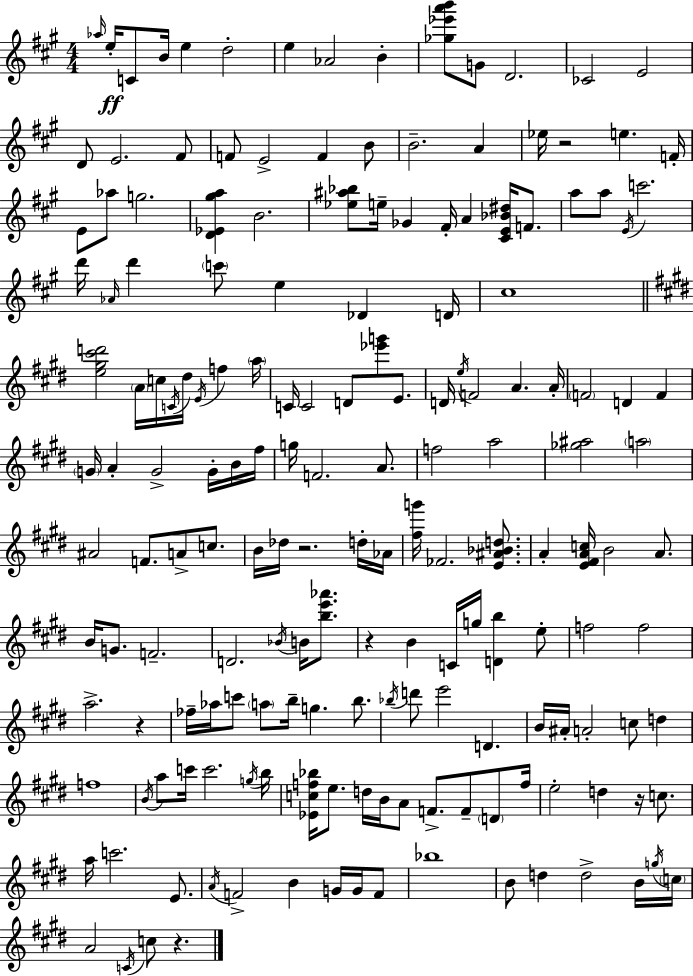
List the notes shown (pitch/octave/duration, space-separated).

{Ab5/s} E5/s C4/e B4/s E5/q D5/h E5/q Ab4/h B4/q [Gb5,Eb6,A6,B6]/e G4/e D4/h. Cb4/h E4/h D4/e E4/h. F#4/e F4/e E4/h F4/q B4/e B4/h. A4/q Eb5/s R/h E5/q. F4/s E4/e Ab5/e G5/h. [D4,Eb4,G#5,A5]/q B4/h. [Eb5,A#5,Bb5]/e E5/s Gb4/q F#4/s A4/q [C#4,E4,Bb4,D#5]/s F4/e. A5/e A5/e {E4/s} C6/h. D6/s {Ab4/s} D6/q C6/e E5/q Db4/q D4/s C#5/w [E5,G#5,C#6,D6]/h A4/s C5/s {C4/s} D#5/s {E4/s} F5/q A5/s C4/s C4/h D4/e [Eb6,G6]/e E4/e. D4/s {E5/s} F4/h A4/q. A4/s F4/h D4/q F4/q G4/s A4/q G4/h G4/s B4/s F#5/s G5/s F4/h. A4/e. F5/h A5/h [Gb5,A#5]/h A5/h A#4/h F4/e. A4/e C5/e. B4/s Db5/s R/h. D5/s Ab4/s [F#5,G6]/s Fb4/h. [E4,A#4,Bb4,D5]/e. A4/q [E4,F#4,A4,C5]/s B4/h A4/e. B4/s G4/e. F4/h. D4/h. {Bb4/s} B4/s [B5,E6,Ab6]/e. R/q B4/q C4/s G5/s [D4,B5]/q E5/e F5/h F5/h A5/h. R/q Fb5/s Ab5/s C6/e A5/e B5/s G5/q. B5/e. {Bb5/s} D6/e E6/h D4/q. B4/s A#4/s A4/h C5/e D5/q F5/w {B4/s} A5/e C6/s C6/h. {G5/s} B5/s [Eb4,C5,F5,Bb5]/s E5/e. D5/s B4/s A4/e F4/e. F4/e D4/e F5/s E5/h D5/q R/s C5/e. A5/s C6/h. E4/e. {A4/s} F4/h B4/q G4/s G4/s F4/e Bb5/w B4/e D5/q D5/h B4/s {G5/s} C5/s A4/h {C4/s} C5/e R/q.